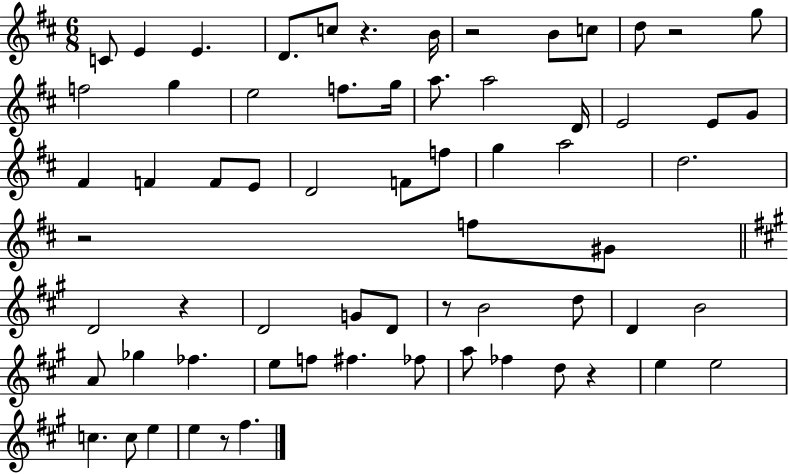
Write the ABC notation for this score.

X:1
T:
M:6/8
L:1/8
K:D
=C E2 E3 | D3/2 =c z3 B/2 | z4 B =c | d z4 g |
=f4 g2 | e4 =f3/2 g/2 | a3/2 a4 D/2 | E4 E G |
F2 =F2 =F E | D4 =F =f | g2 a4 | d6 |
z4 =f ^G ||
K:A
D4 z2 | D4 =G D | z B4 d | D2 B4 |
A _g2 _f3 | e =f ^f3 _f | a _f2 d z2 | e2 e4 |
=c3 =c e2 | e2 z f3 |]